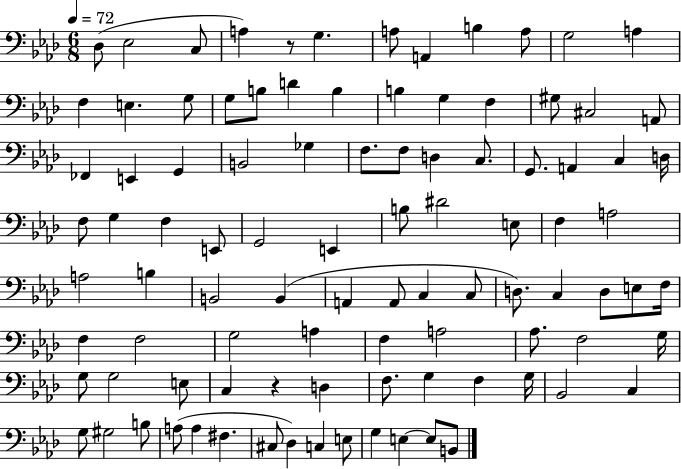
X:1
T:
M:6/8
L:1/8
Q:1/4=72
K:Ab clef=bass
(D, E,4 C, | =A,2) z G,3 | =A, =A,,2 =B,2 =A, | G,4 =A,2 |
F,2 =E,3 G, | G, =B, =D2 =B,2 | =B,2 G,2 F,2 | ^G, ^C,4 =A,, |
_F,,2 =E,,2 G,,2 | =B,,4 _G,2 | F,3/2 F, =D,2 C,3/2 | G,,3/2 =A,,2 C,2 =D,/2 |
F, G,2 F,2 =E,, | G,,4 =E,,2 | =B, ^D4 =E, | F,2 =A,4 |
=A,4 =B,2 | =B,,4 (=B,,2 | =A,,2 =A,, C,2 C, | =D,3/2) C,2 =D, =E, F,/2 |
F,2 F,4 | G,4 =A,2 | F,2 =A,4 | A,3/2 F,4 G,/2 |
G, G,4 =E, | C,2 z2 =D,2 | F,3/2 G,2 F,2 G,/2 | B,,4 C,2 |
G, ^G,4 =B, | (=A, =A,2 ^F,3 | ^C, D,2) =C,2 =E, | G,2 =E,2- =E, =B,, |]